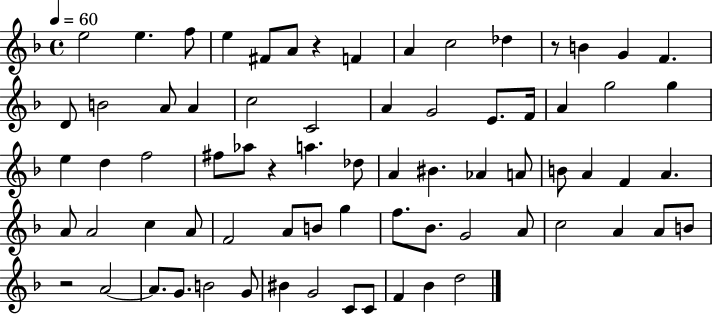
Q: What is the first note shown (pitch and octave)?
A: E5